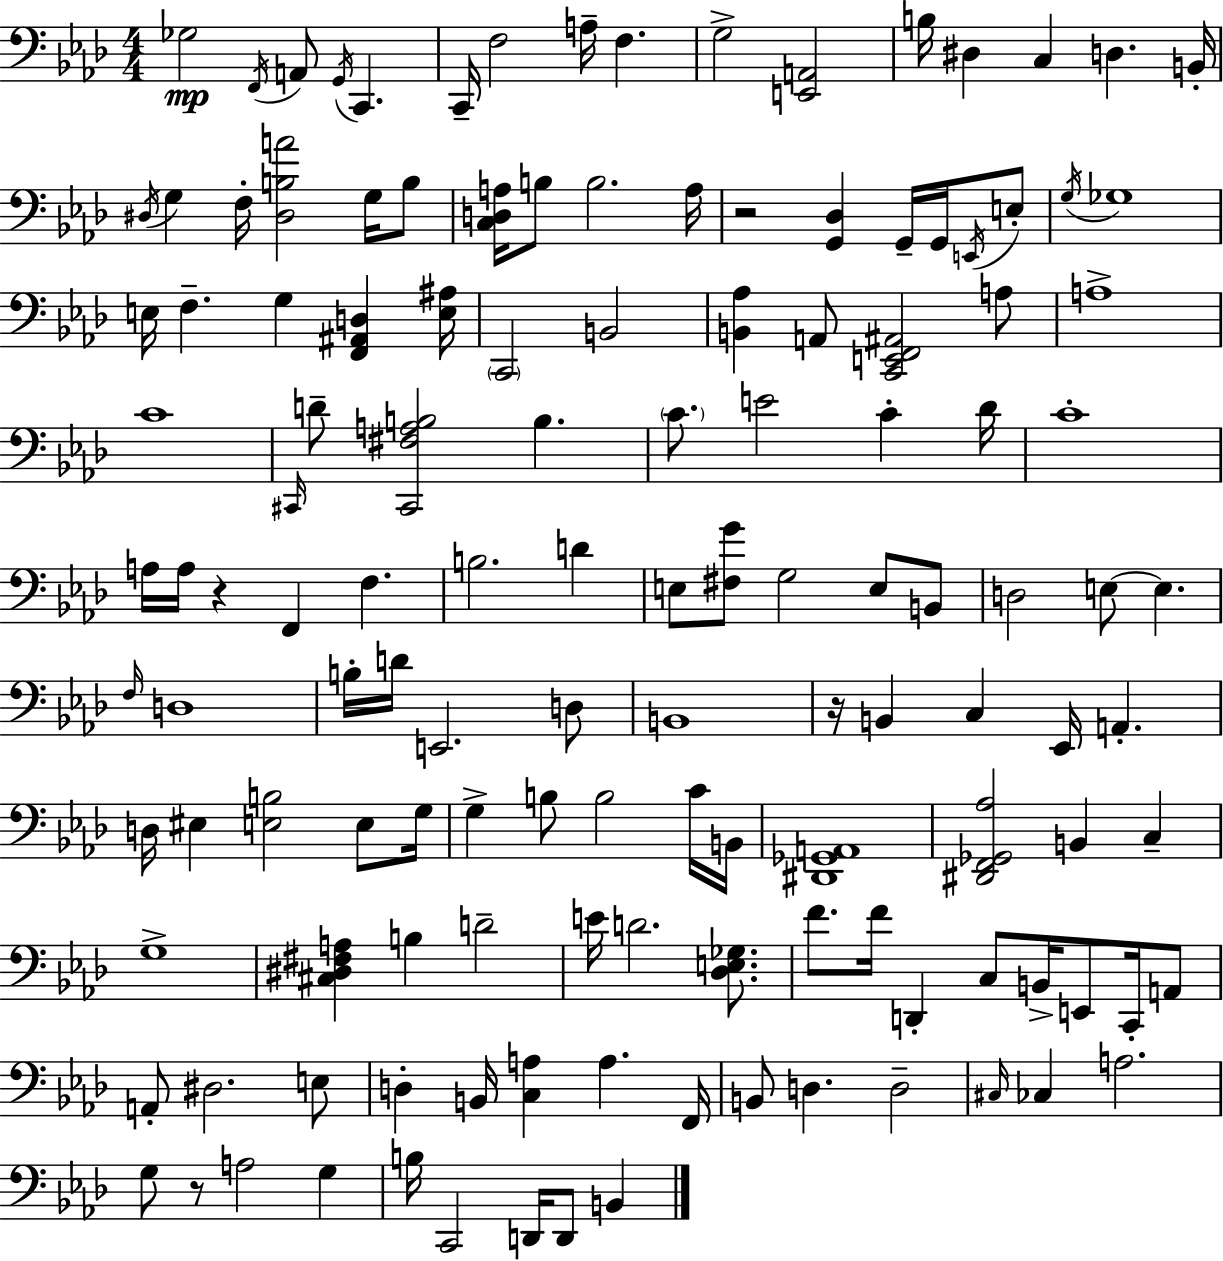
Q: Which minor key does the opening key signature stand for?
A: F minor